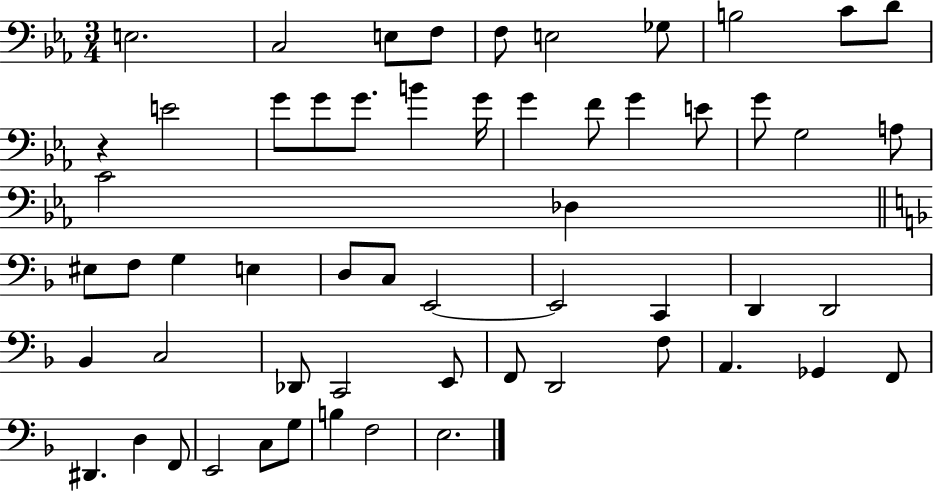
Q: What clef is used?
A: bass